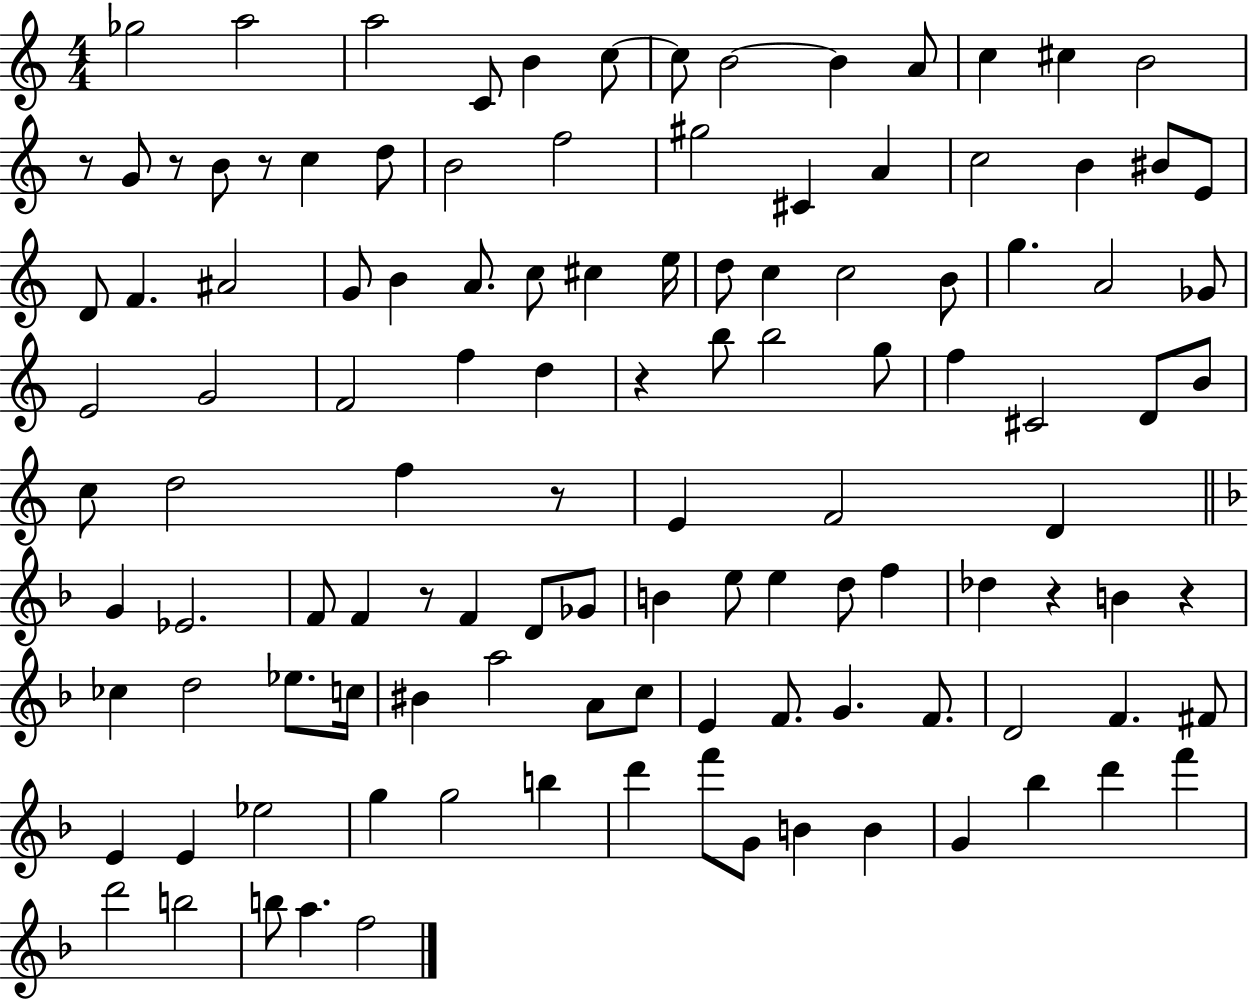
{
  \clef treble
  \numericTimeSignature
  \time 4/4
  \key c \major
  ges''2 a''2 | a''2 c'8 b'4 c''8~ | c''8 b'2~ b'4 a'8 | c''4 cis''4 b'2 | \break r8 g'8 r8 b'8 r8 c''4 d''8 | b'2 f''2 | gis''2 cis'4 a'4 | c''2 b'4 bis'8 e'8 | \break d'8 f'4. ais'2 | g'8 b'4 a'8. c''8 cis''4 e''16 | d''8 c''4 c''2 b'8 | g''4. a'2 ges'8 | \break e'2 g'2 | f'2 f''4 d''4 | r4 b''8 b''2 g''8 | f''4 cis'2 d'8 b'8 | \break c''8 d''2 f''4 r8 | e'4 f'2 d'4 | \bar "||" \break \key d \minor g'4 ees'2. | f'8 f'4 r8 f'4 d'8 ges'8 | b'4 e''8 e''4 d''8 f''4 | des''4 r4 b'4 r4 | \break ces''4 d''2 ees''8. c''16 | bis'4 a''2 a'8 c''8 | e'4 f'8. g'4. f'8. | d'2 f'4. fis'8 | \break e'4 e'4 ees''2 | g''4 g''2 b''4 | d'''4 f'''8 g'8 b'4 b'4 | g'4 bes''4 d'''4 f'''4 | \break d'''2 b''2 | b''8 a''4. f''2 | \bar "|."
}